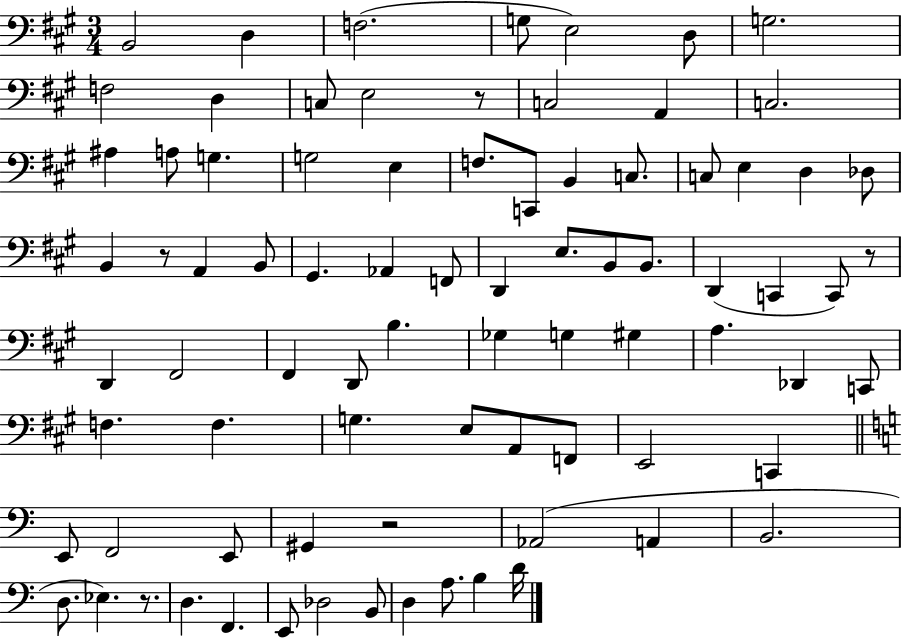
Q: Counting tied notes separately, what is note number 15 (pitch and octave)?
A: A#3